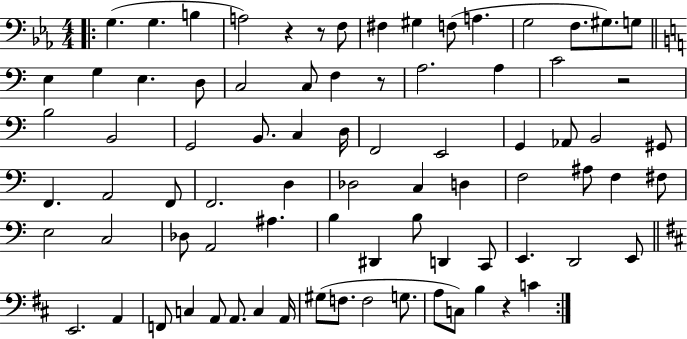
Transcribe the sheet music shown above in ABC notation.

X:1
T:
M:4/4
L:1/8
K:Eb clef=bass
|: (G,3 G,3 =B,2 | =A,4) z2 z F, | ^F,2 ^G,2 (=F, =A,3 | G,4 F,3/2 ^G,3/2) =G, ||
K:Am clef=bass
E,2 G,2 E,3 D, | C,4 C, F,2 z | A,6 A,2 | C4 z4 |
B,4 B,,4 | G,,4 B,,3/2 C,2 D,/2 | F,,4 E,,4 | G,,2 _A,, B,,4 ^G,, |
F,,3 A,,4 F,, | F,,6 D,2 | _D,4 C,2 =D,2 | F,4 ^A, F,2 ^F, |
E,4 C,4 | _D, A,,4 ^A,3 | B,2 ^D,,2 B, =D,,2 C,, | E,,3 D,,4 E,, ||
K:D clef=bass
E,,6 A,,2 | =F,, =C,2 A,, A,,3/2 =C,2 A,,/2 | (^G, =F,3/2 =F,4 =G,3/2 | A, =C,) B,2 z2 =C2 :|